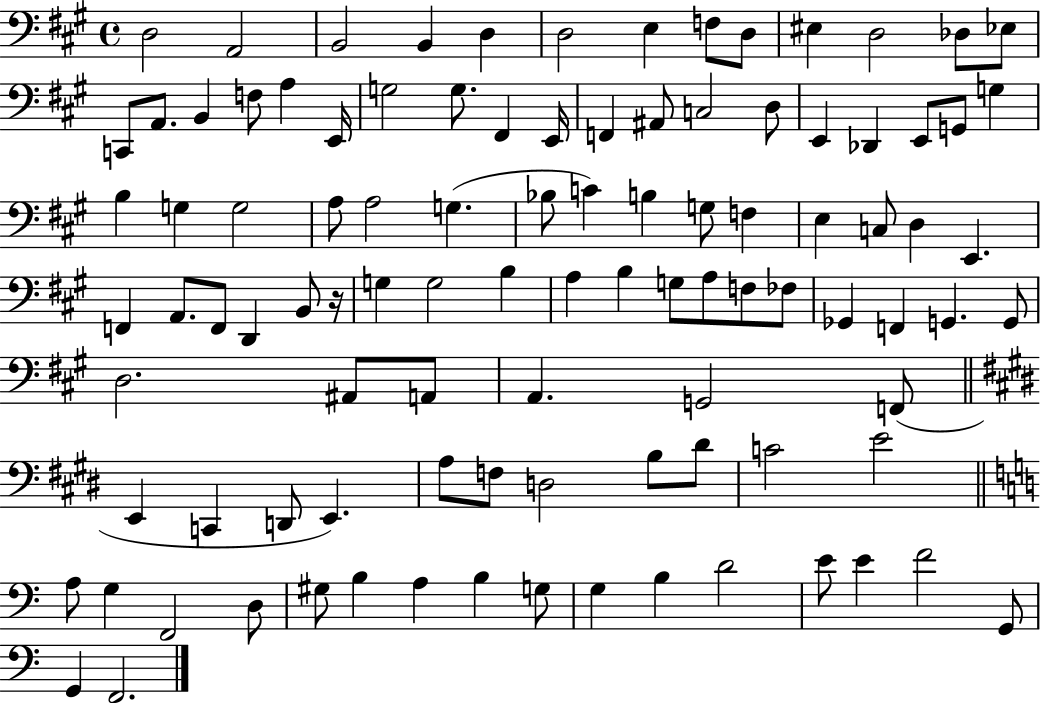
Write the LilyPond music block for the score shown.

{
  \clef bass
  \time 4/4
  \defaultTimeSignature
  \key a \major
  d2 a,2 | b,2 b,4 d4 | d2 e4 f8 d8 | eis4 d2 des8 ees8 | \break c,8 a,8. b,4 f8 a4 e,16 | g2 g8. fis,4 e,16 | f,4 ais,8 c2 d8 | e,4 des,4 e,8 g,8 g4 | \break b4 g4 g2 | a8 a2 g4.( | bes8 c'4) b4 g8 f4 | e4 c8 d4 e,4. | \break f,4 a,8. f,8 d,4 b,8 r16 | g4 g2 b4 | a4 b4 g8 a8 f8 fes8 | ges,4 f,4 g,4. g,8 | \break d2. ais,8 a,8 | a,4. g,2 f,8( | \bar "||" \break \key e \major e,4 c,4 d,8 e,4.) | a8 f8 d2 b8 dis'8 | c'2 e'2 | \bar "||" \break \key a \minor a8 g4 f,2 d8 | gis8 b4 a4 b4 g8 | g4 b4 d'2 | e'8 e'4 f'2 g,8 | \break g,4 f,2. | \bar "|."
}